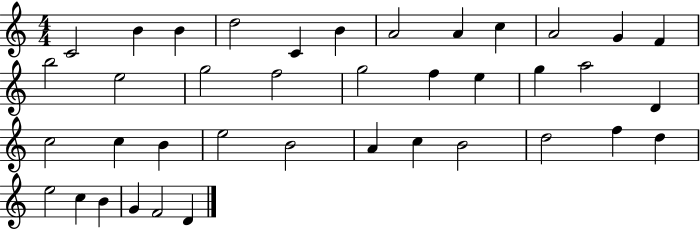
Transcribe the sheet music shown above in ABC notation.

X:1
T:
M:4/4
L:1/8
K:C
C4 B2 B2 | d4 C2 B2 | A4 A2 c2 | A4 G2 F2 |
b4 e4 | g4 f4 | g4 f2 e2 | g2 a4 D2 |
c4 c2 B2 | e4 B4 | A2 c2 B4 | d4 f2 d2 |
e4 c2 B2 | G2 F4 D2 |]